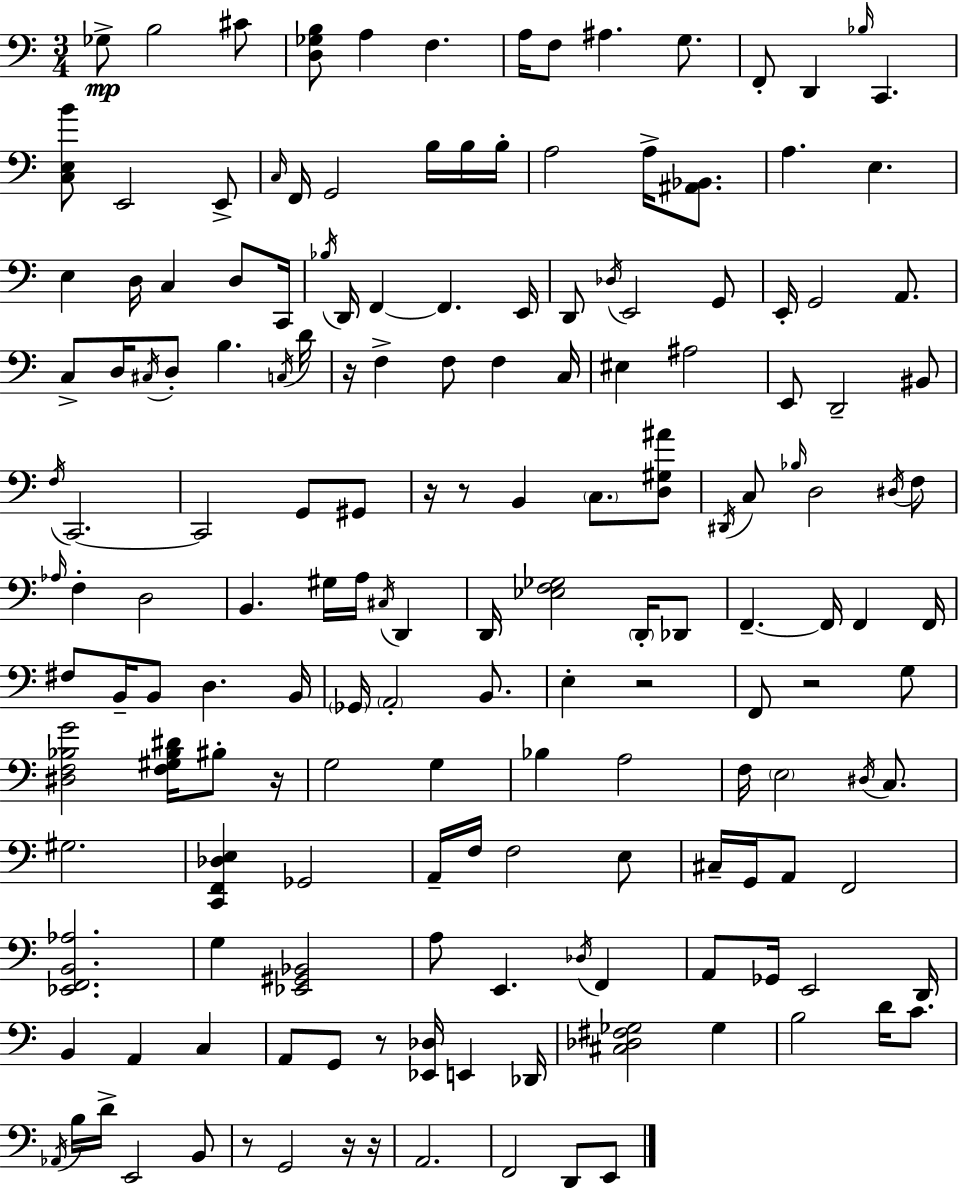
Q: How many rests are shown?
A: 10